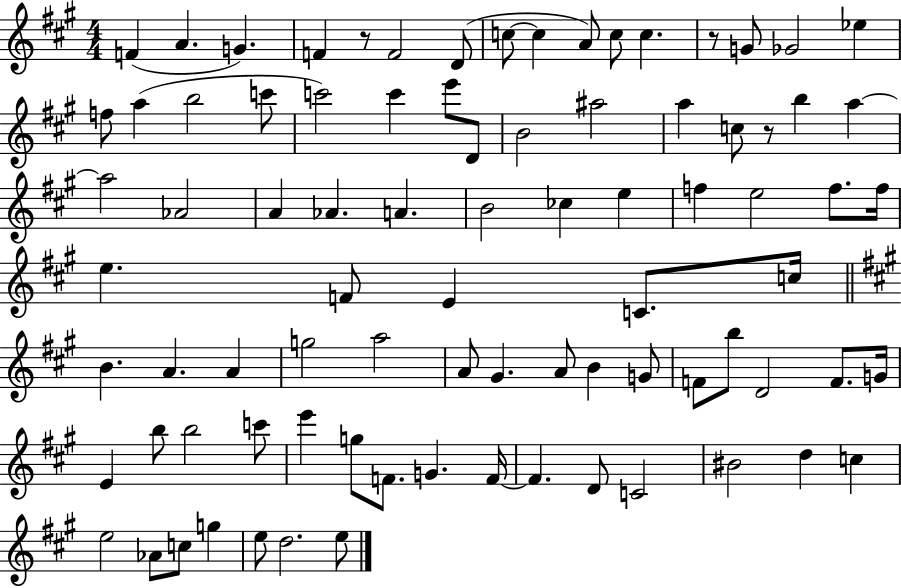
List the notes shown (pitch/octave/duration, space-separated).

F4/q A4/q. G4/q. F4/q R/e F4/h D4/e C5/e C5/q A4/e C5/e C5/q. R/e G4/e Gb4/h Eb5/q F5/e A5/q B5/h C6/e C6/h C6/q E6/e D4/e B4/h A#5/h A5/q C5/e R/e B5/q A5/q A5/h Ab4/h A4/q Ab4/q. A4/q. B4/h Cb5/q E5/q F5/q E5/h F5/e. F5/s E5/q. F4/e E4/q C4/e. C5/s B4/q. A4/q. A4/q G5/h A5/h A4/e G#4/q. A4/e B4/q G4/e F4/e B5/e D4/h F4/e. G4/s E4/q B5/e B5/h C6/e E6/q G5/e F4/e. G4/q. F4/s F4/q. D4/e C4/h B#4/h D5/q C5/q E5/h Ab4/e C5/e G5/q E5/e D5/h. E5/e